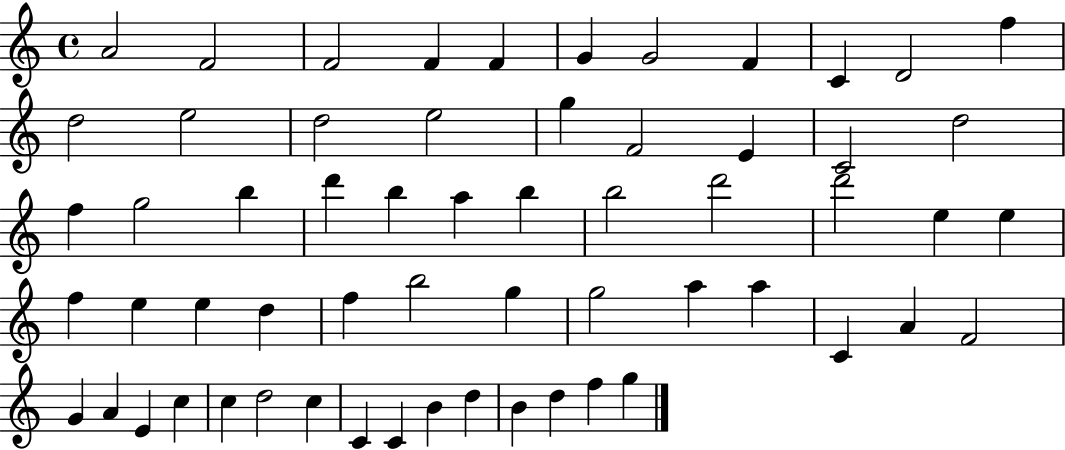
{
  \clef treble
  \time 4/4
  \defaultTimeSignature
  \key c \major
  a'2 f'2 | f'2 f'4 f'4 | g'4 g'2 f'4 | c'4 d'2 f''4 | \break d''2 e''2 | d''2 e''2 | g''4 f'2 e'4 | c'2 d''2 | \break f''4 g''2 b''4 | d'''4 b''4 a''4 b''4 | b''2 d'''2 | d'''2 e''4 e''4 | \break f''4 e''4 e''4 d''4 | f''4 b''2 g''4 | g''2 a''4 a''4 | c'4 a'4 f'2 | \break g'4 a'4 e'4 c''4 | c''4 d''2 c''4 | c'4 c'4 b'4 d''4 | b'4 d''4 f''4 g''4 | \break \bar "|."
}